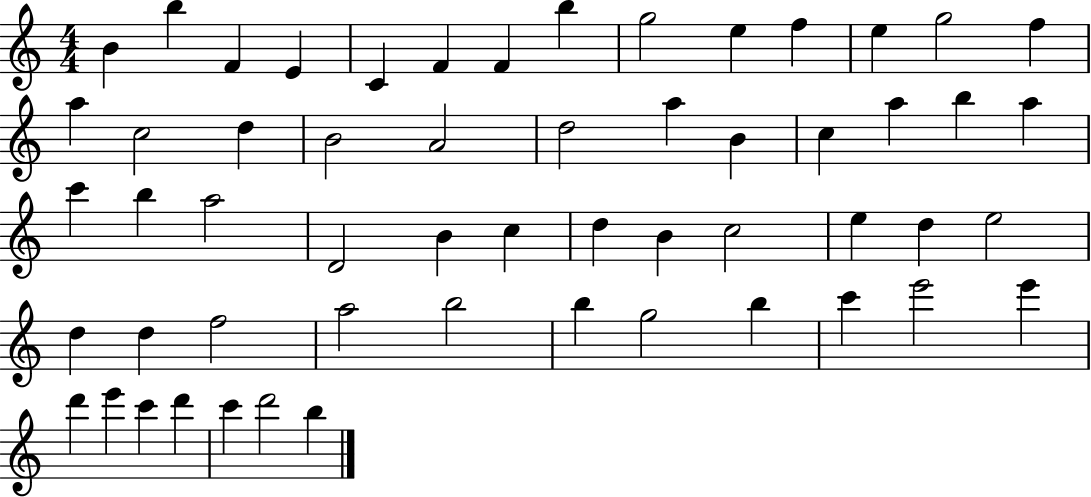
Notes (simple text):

B4/q B5/q F4/q E4/q C4/q F4/q F4/q B5/q G5/h E5/q F5/q E5/q G5/h F5/q A5/q C5/h D5/q B4/h A4/h D5/h A5/q B4/q C5/q A5/q B5/q A5/q C6/q B5/q A5/h D4/h B4/q C5/q D5/q B4/q C5/h E5/q D5/q E5/h D5/q D5/q F5/h A5/h B5/h B5/q G5/h B5/q C6/q E6/h E6/q D6/q E6/q C6/q D6/q C6/q D6/h B5/q